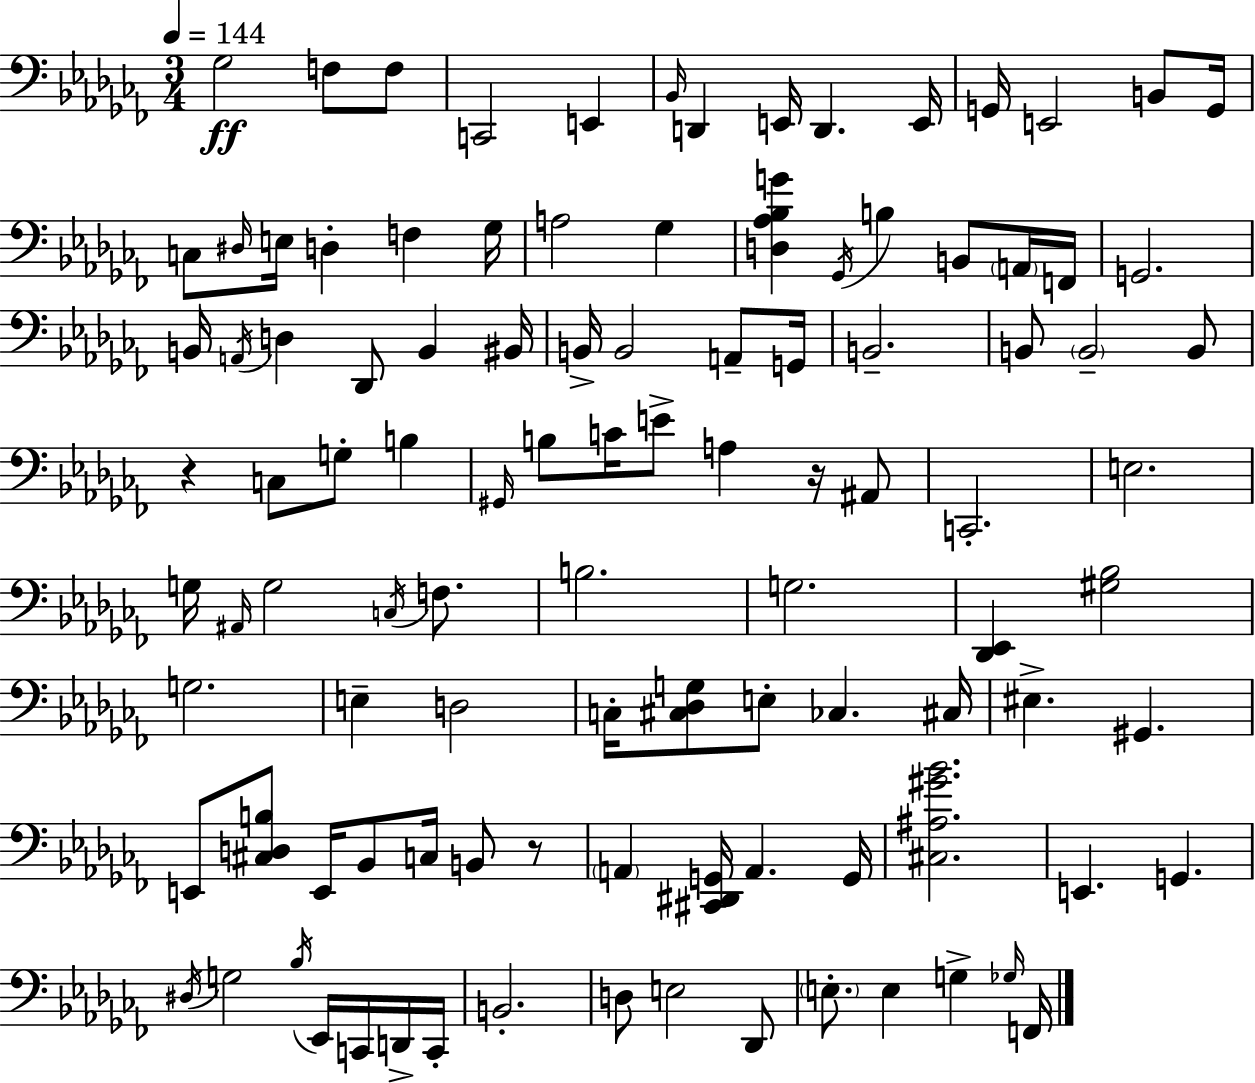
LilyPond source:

{
  \clef bass
  \numericTimeSignature
  \time 3/4
  \key aes \minor
  \tempo 4 = 144
  ges2\ff f8 f8 | c,2 e,4 | \grace { bes,16 } d,4 e,16 d,4. e,16 | g,16 e,2 b,8 g,16 | \break c8 \grace { dis16 } e16 d4-. f4 ges16 | a2 ges4 | <d aes bes g'>4 \acciaccatura { ges,16 } b4 b,8 \parenthesize a,16 f,16 | g,2. | \break b,16 \acciaccatura { a,16 } d4 des,8 b,4 bis,16 | b,16-> b,2 a,8-- g,16 | b,2.-- | b,8 \parenthesize b,2-- b,8 | \break r4 c8 g8-. b4 | \grace { gis,16 } b8 c'16 e'8-> a4 r16 ais,8 | c,2.-. | e2. | \break g16 \grace { ais,16 } g2 \acciaccatura { c16 } f8. | b2. | g2. | <des, ees,>4 <gis bes>2 | \break g2. | e4-- d2 | c16-. <cis des g>8 e8-. ces4. cis16 | eis4.-> gis,4. | \break e,8 <cis d b>8 e,16 bes,8 c16 b,8 r8 | \parenthesize a,4 <cis, dis, g,>16 a,4. g,16 | <cis ais gis' bes'>2. | e,4. g,4. | \break \acciaccatura { dis16 } g2 \acciaccatura { bes16 } ees,16 c,16 d,16-> c,16-. | b,2.-. | d8 e2 des,8 | \parenthesize e8.-. e4 g4-> \grace { ges16 } f,16 | \break \bar "|."
}